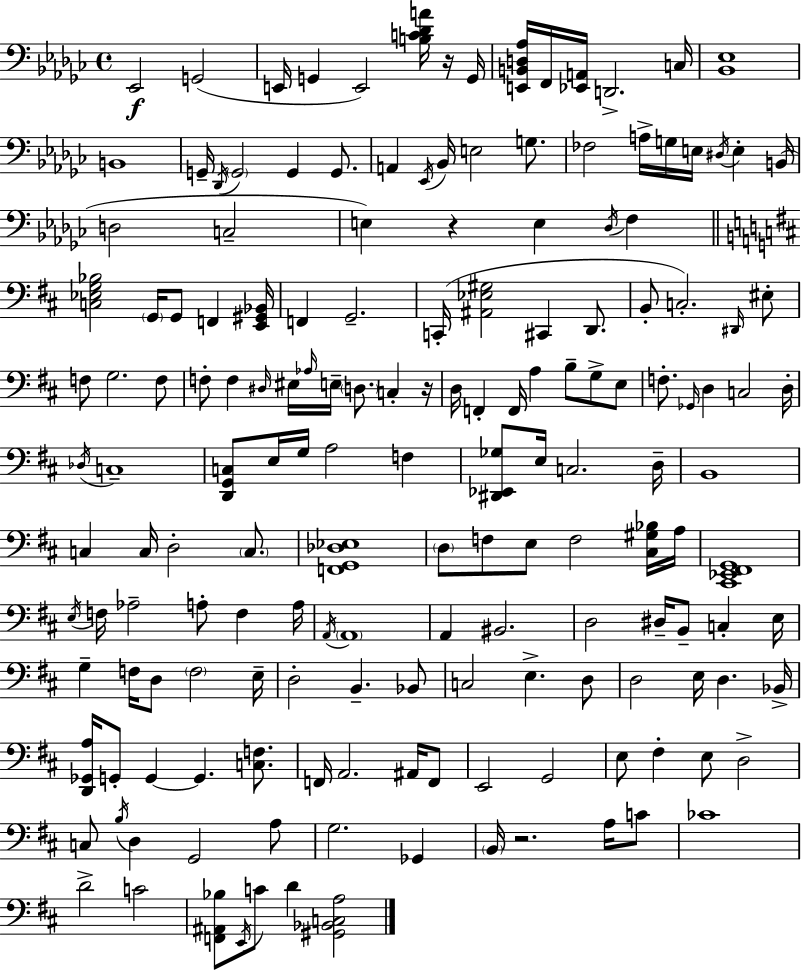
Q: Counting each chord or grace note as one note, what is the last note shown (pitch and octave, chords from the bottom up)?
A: [G#2,Bb2,C3,A3]